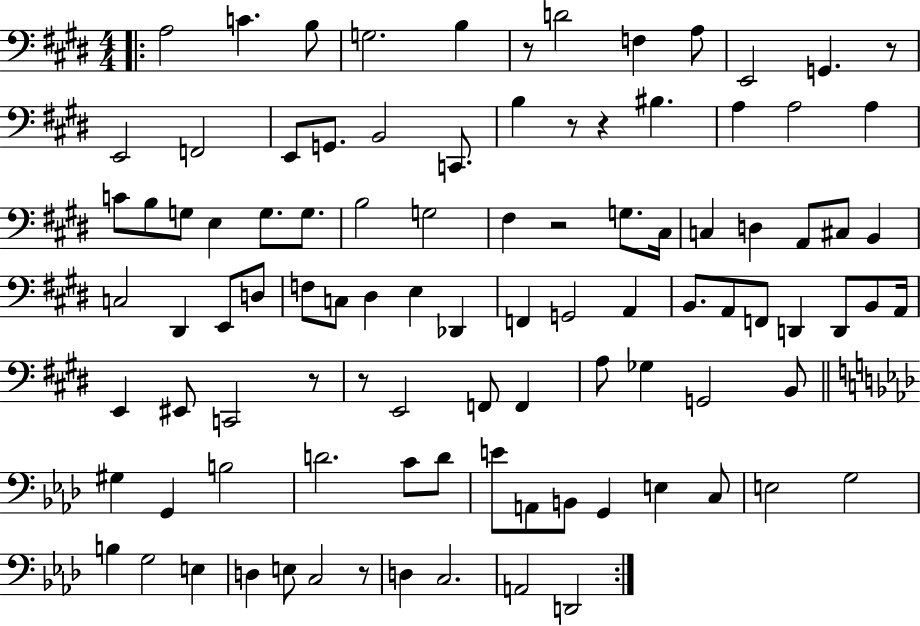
{
  \clef bass
  \numericTimeSignature
  \time 4/4
  \key e \major
  \repeat volta 2 { \bar ".|:" a2 c'4. b8 | g2. b4 | r8 d'2 f4 a8 | e,2 g,4. r8 | \break e,2 f,2 | e,8 g,8. b,2 c,8. | b4 r8 r4 bis4. | a4 a2 a4 | \break c'8 b8 g8 e4 g8. g8. | b2 g2 | fis4 r2 g8. cis16 | c4 d4 a,8 cis8 b,4 | \break c2 dis,4 e,8 d8 | f8 c8 dis4 e4 des,4 | f,4 g,2 a,4 | b,8. a,8 f,8 d,4 d,8 b,8 a,16 | \break e,4 eis,8 c,2 r8 | r8 e,2 f,8 f,4 | a8 ges4 g,2 b,8 | \bar "||" \break \key aes \major gis4 g,4 b2 | d'2. c'8 d'8 | e'8 a,8 b,8 g,4 e4 c8 | e2 g2 | \break b4 g2 e4 | d4 e8 c2 r8 | d4 c2. | a,2 d,2 | \break }
}